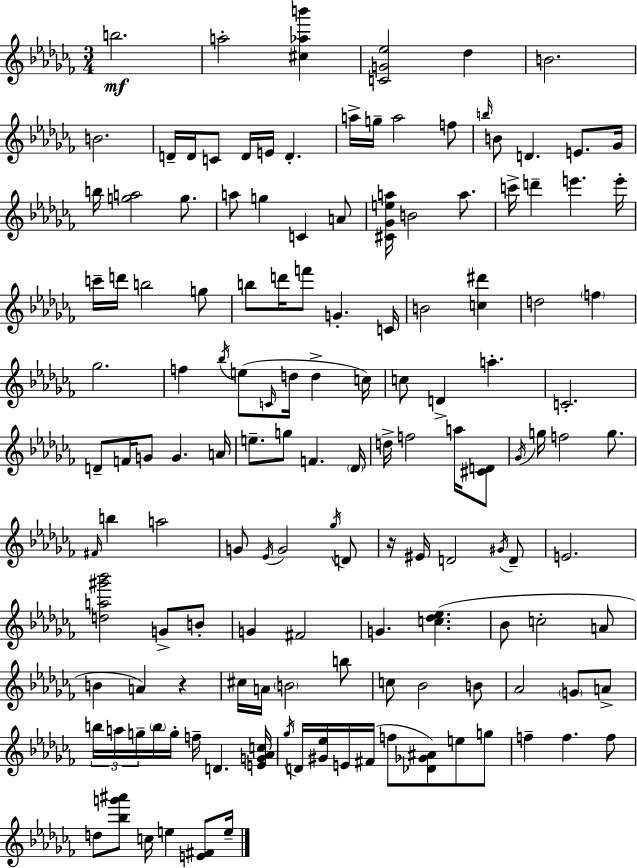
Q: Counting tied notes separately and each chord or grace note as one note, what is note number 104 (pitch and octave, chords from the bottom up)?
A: C#5